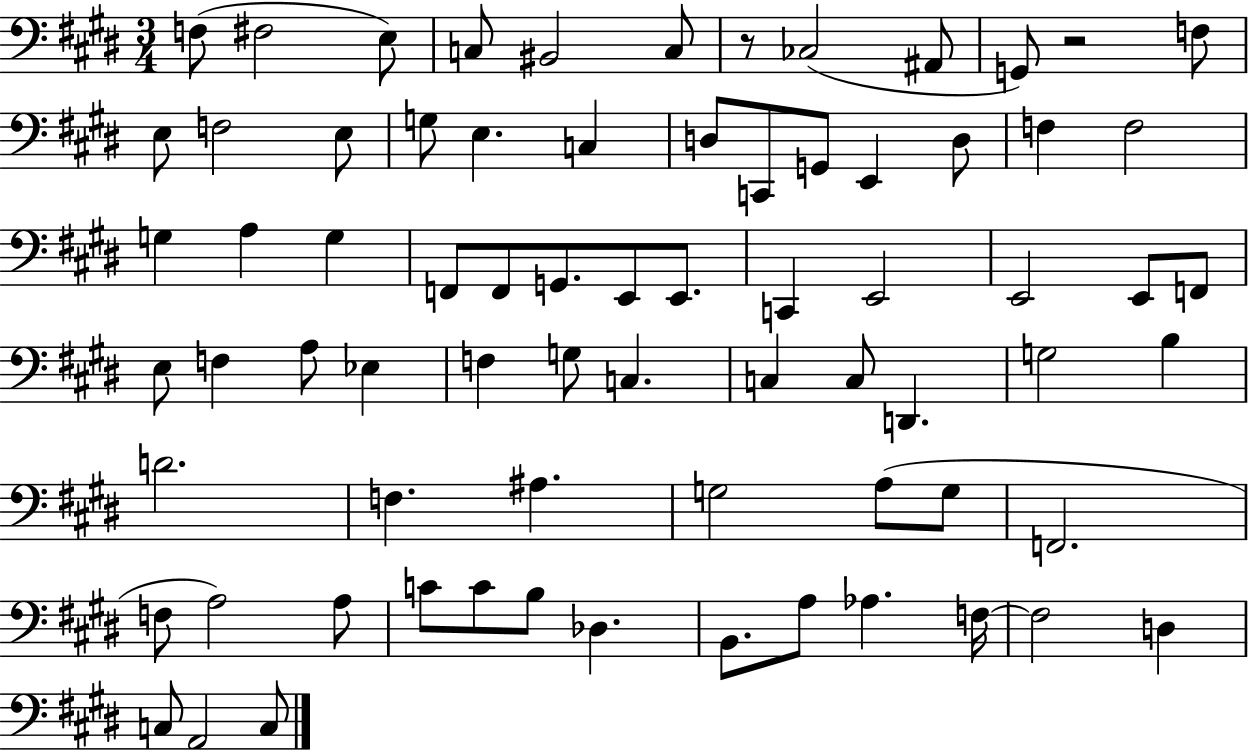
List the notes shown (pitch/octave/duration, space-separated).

F3/e F#3/h E3/e C3/e B#2/h C3/e R/e Cb3/h A#2/e G2/e R/h F3/e E3/e F3/h E3/e G3/e E3/q. C3/q D3/e C2/e G2/e E2/q D3/e F3/q F3/h G3/q A3/q G3/q F2/e F2/e G2/e. E2/e E2/e. C2/q E2/h E2/h E2/e F2/e E3/e F3/q A3/e Eb3/q F3/q G3/e C3/q. C3/q C3/e D2/q. G3/h B3/q D4/h. F3/q. A#3/q. G3/h A3/e G3/e F2/h. F3/e A3/h A3/e C4/e C4/e B3/e Db3/q. B2/e. A3/e Ab3/q. F3/s F3/h D3/q C3/e A2/h C3/e